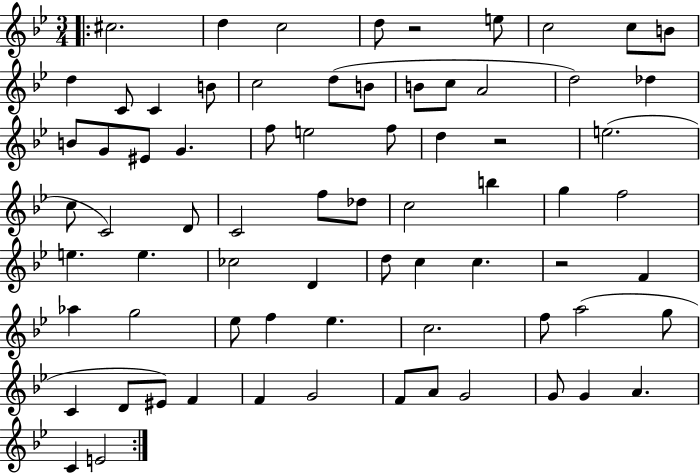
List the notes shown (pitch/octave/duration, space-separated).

C#5/h. D5/q C5/h D5/e R/h E5/e C5/h C5/e B4/e D5/q C4/e C4/q B4/e C5/h D5/e B4/e B4/e C5/e A4/h D5/h Db5/q B4/e G4/e E#4/e G4/q. F5/e E5/h F5/e D5/q R/h E5/h. C5/e C4/h D4/e C4/h F5/e Db5/e C5/h B5/q G5/q F5/h E5/q. E5/q. Cb5/h D4/q D5/e C5/q C5/q. R/h F4/q Ab5/q G5/h Eb5/e F5/q Eb5/q. C5/h. F5/e A5/h G5/e C4/q D4/e E#4/e F4/q F4/q G4/h F4/e A4/e G4/h G4/e G4/q A4/q. C4/q E4/h